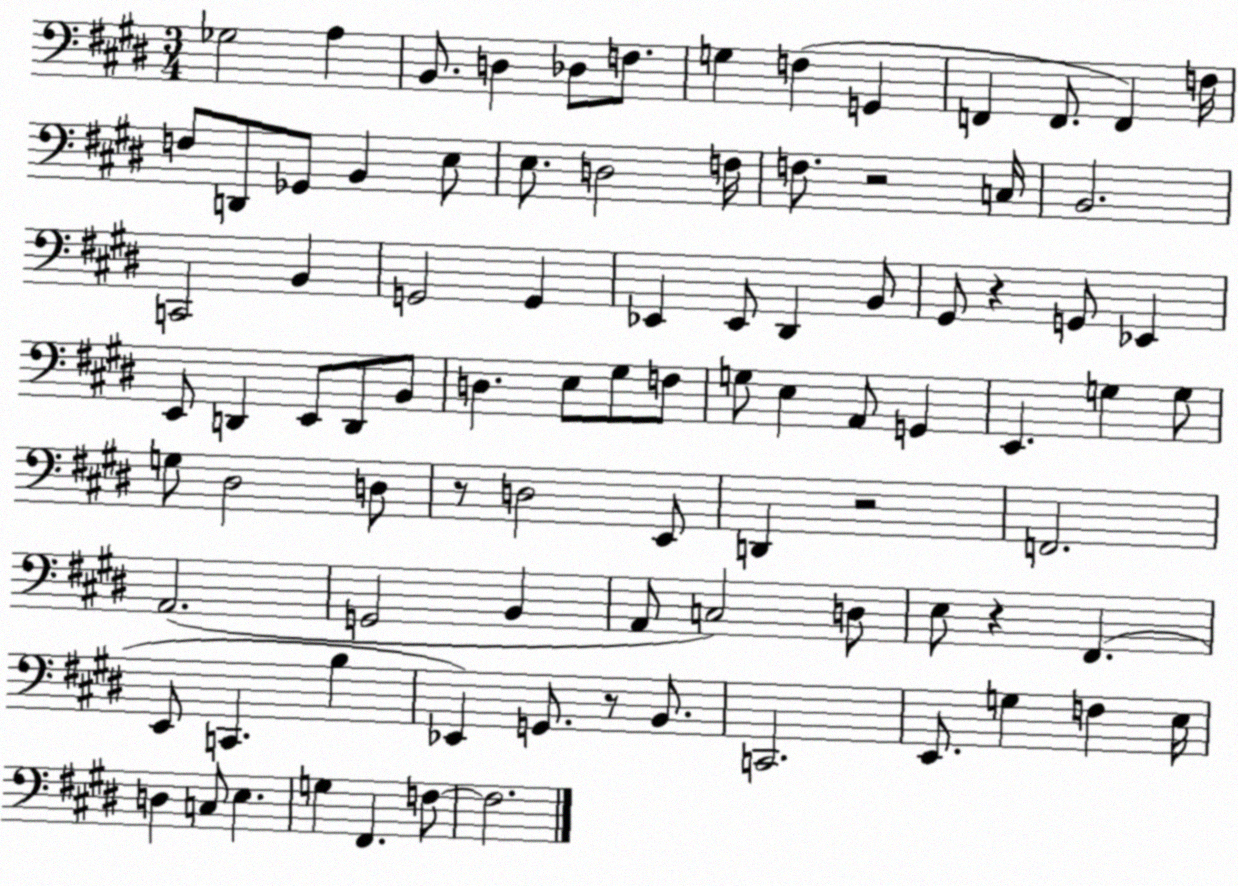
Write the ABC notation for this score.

X:1
T:
M:3/4
L:1/8
K:E clef=bass
_G,4 A,2 | B,,3/2 =D,2 _D, =F,3/2 | =G,2 (=F,2 =G,,2 | =F,,2 =F,,3/2 =F,,2) =F,/2 |
=F, =D,, _G,, B,,2 E, | E,3/2 =D,4 =F,/2 | =F,3/2 z4 =C,/2 | B,,6 |
=C,,4 B,,2 | =G,,4 =G,,2 | _E,,2 _E,, D,,2 B,, | G,, z2 =G,, _E,,2 |
E,, =D,,2 E,, =D,, B,, | =D,3 E, G, =F, | =G, E,2 A,, =G,,2 | E,,3 =G,2 =G, |
=G, D,4 =D, | z =D,4 E,, | =D,,2 z4 | =F,,6 |
(A,,6 | =G,,4 B,,2 | A,, =C,4) =D, | E, z2 (F,,3 |
E,, =C,,3 B,2 | _E,,2) =G,,3/2 z B,,3/2 | =C,,6 | E,,3/2 =G,2 =F,2 E,/2 |
=D,2 =C, E,3 | =G,2 F,,3 =F,- | =F,6 |]